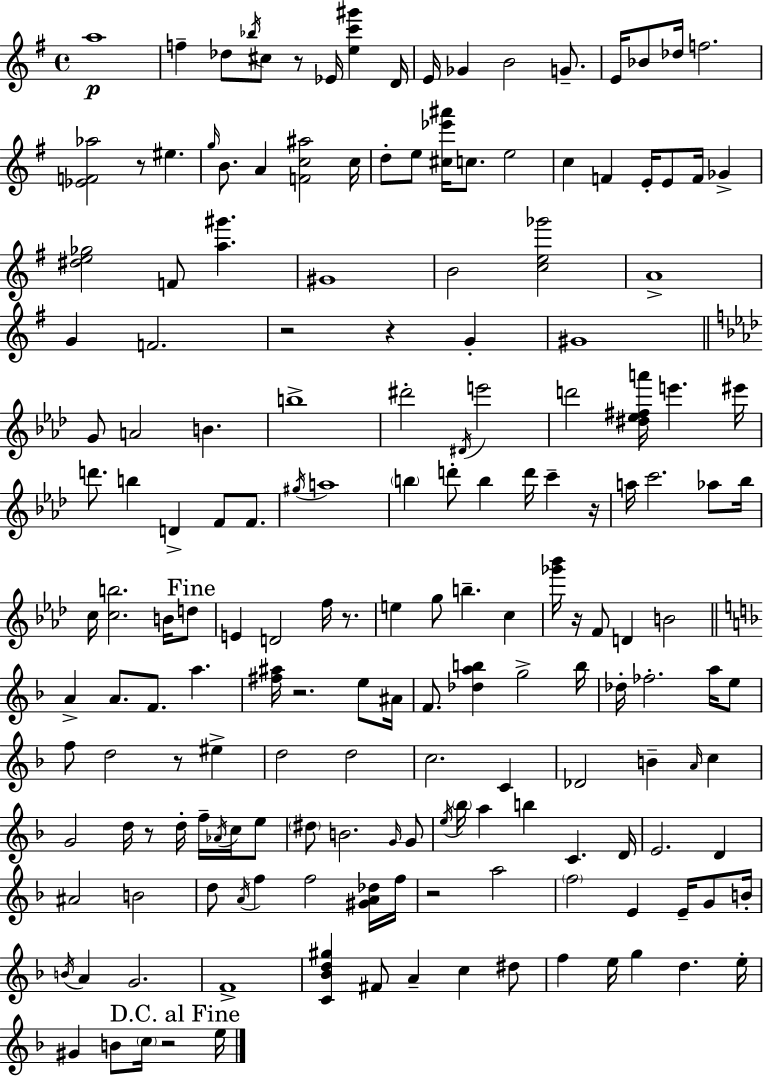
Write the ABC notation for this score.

X:1
T:
M:C
L:1/8
K:Em
!p!a8 | !tenuto!=f2 _d {/_b/2} ^c z _E/2 [=e=c'^g']2 =D/2 | E/2 _G2 B4 !tenuto!=G3/2 | E/2 _B _d/2 =f6 |
[_E=F_a]4 z ^e3 | {g/2} B3/2 A2 [=Fc^a]4 c/2 | .d e [^c_e'^a']/2 =c3/2 =e4 | c2 =F2 .E/2 E =F/2 !accent!_G2 |
[^de_g]4 =F [a^g']3 | ^G8 | B4 [ce_g']4 | !accent!A8 |
G2 =F6 | z4 z2 .G2 | ^G8 ||
K:Ab
G =A4 =B3 | !accent!=b8 | .^d'4 {/^D/2} =e'4 | =d'4 [^de^f=a']/2 =e'3 ^e'/2 |
=d'3/2 =b2 !accent!=D2 F F3/2 | {/^g/2} =a8 | =b2 .=d' =b2 =d'/2 !tenuto!c'2 z/2 | =a/2 c'6 _a b/2 |
c/2 [c=b]6 =B/2 =d "^Fine"| =E2 =D4 f/2 z3/2 | =e2 g !tenuto!=b3 c2 | [_g'b']/2 z/2 F =D2 =B4 ||
K:F
!accent!A2 A3/2 F3/2 a3 | [^f^a]/2 z6 e ^A/2 | F3/2 [_da=b]2 !accent!g4 =b/2 | ._d/2 ._f6 a/2 e |
f d4 z !accent!^e2 | d4 d4 | c6 C2 | _D4 !tenuto!=B2 {A/2} c2 |
G4 d/2 z .d/2 !tenuto!f/2 {/_A/2} c/2 e | ^d =B6 {G/2} G | {/e/2} b/2 a2 =b2 C3 D/2 | E6 D2 |
^A4 =B4 | d {/A/2} f2 f4 [^GA_d]/2 f/2 | z4 a4 | f4 E2 !tenuto!E/2 G .=B/2 |
{/=B/2} A2 G6 | !accent!F8 | [CBd^g]2 ^F !tenuto!A2 c2 ^d | f2 e/2 g2 d3 .e/2 |
^G2 =B c/2 z4 e/2 "^D.C. al Fine"|]